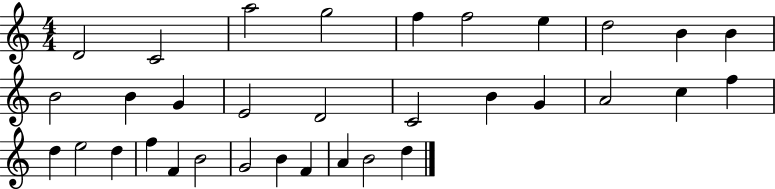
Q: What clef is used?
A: treble